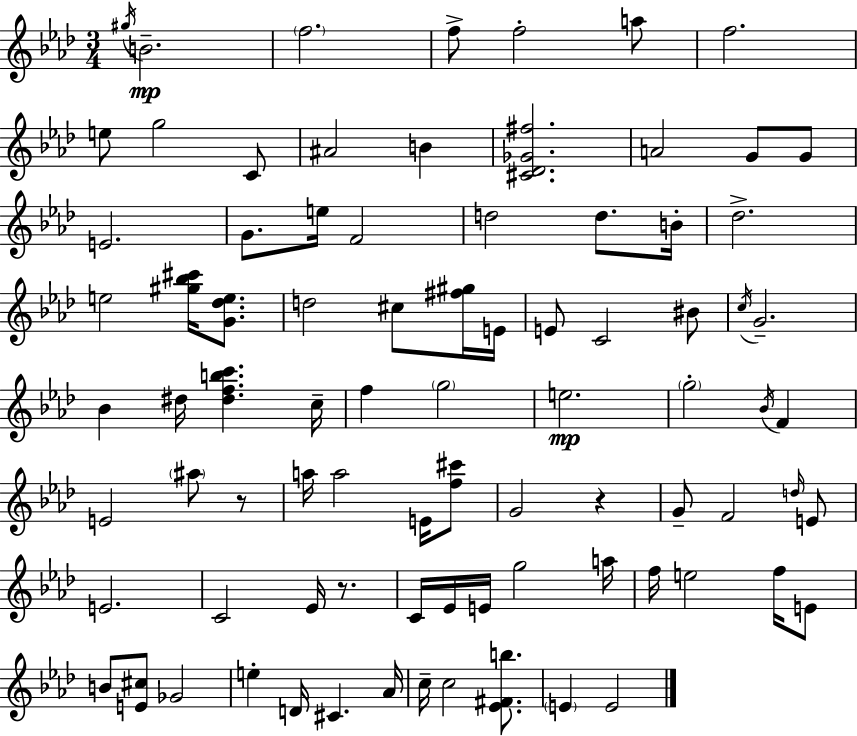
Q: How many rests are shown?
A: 3